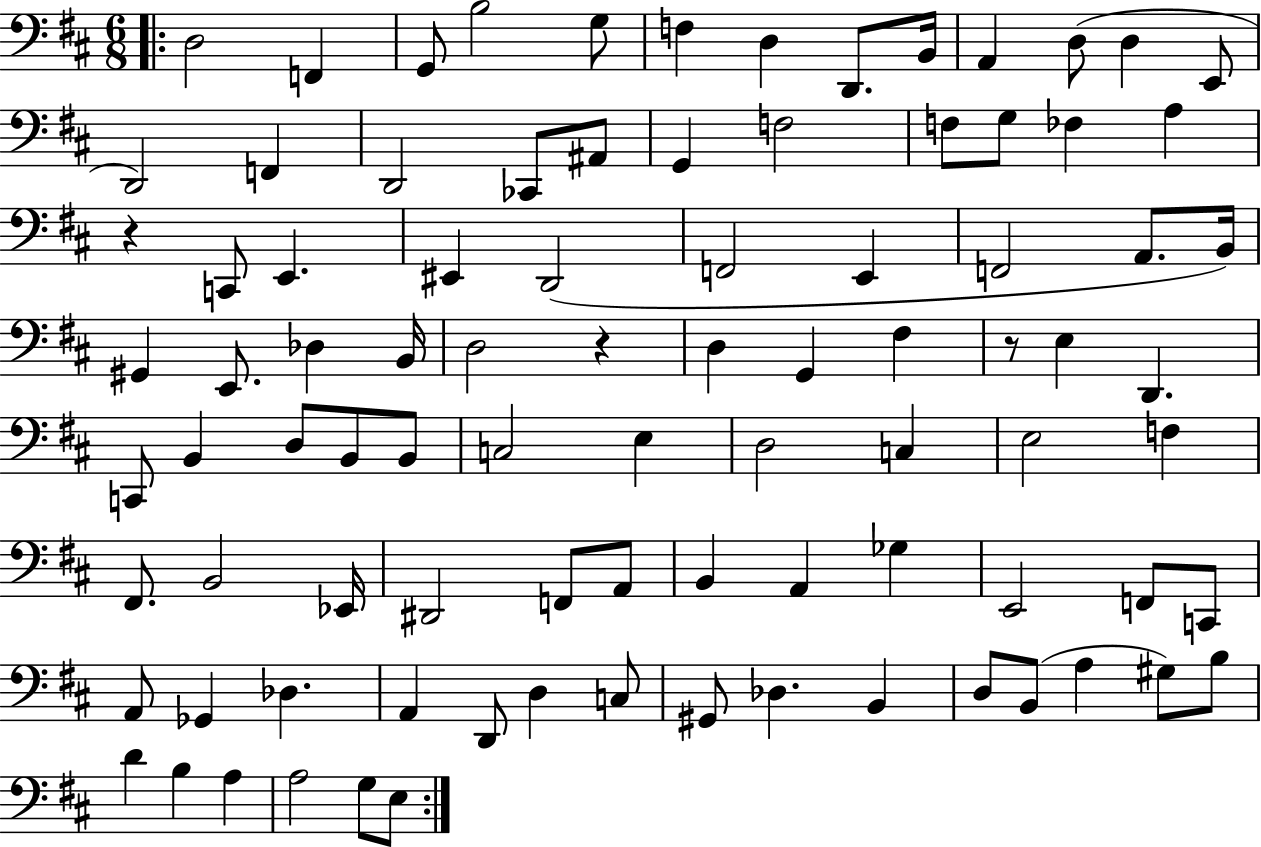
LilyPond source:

{
  \clef bass
  \numericTimeSignature
  \time 6/8
  \key d \major
  \repeat volta 2 { \bar ".|:" d2 f,4 | g,8 b2 g8 | f4 d4 d,8. b,16 | a,4 d8( d4 e,8 | \break d,2) f,4 | d,2 ces,8 ais,8 | g,4 f2 | f8 g8 fes4 a4 | \break r4 c,8 e,4. | eis,4 d,2( | f,2 e,4 | f,2 a,8. b,16) | \break gis,4 e,8. des4 b,16 | d2 r4 | d4 g,4 fis4 | r8 e4 d,4. | \break c,8 b,4 d8 b,8 b,8 | c2 e4 | d2 c4 | e2 f4 | \break fis,8. b,2 ees,16 | dis,2 f,8 a,8 | b,4 a,4 ges4 | e,2 f,8 c,8 | \break a,8 ges,4 des4. | a,4 d,8 d4 c8 | gis,8 des4. b,4 | d8 b,8( a4 gis8) b8 | \break d'4 b4 a4 | a2 g8 e8 | }
}